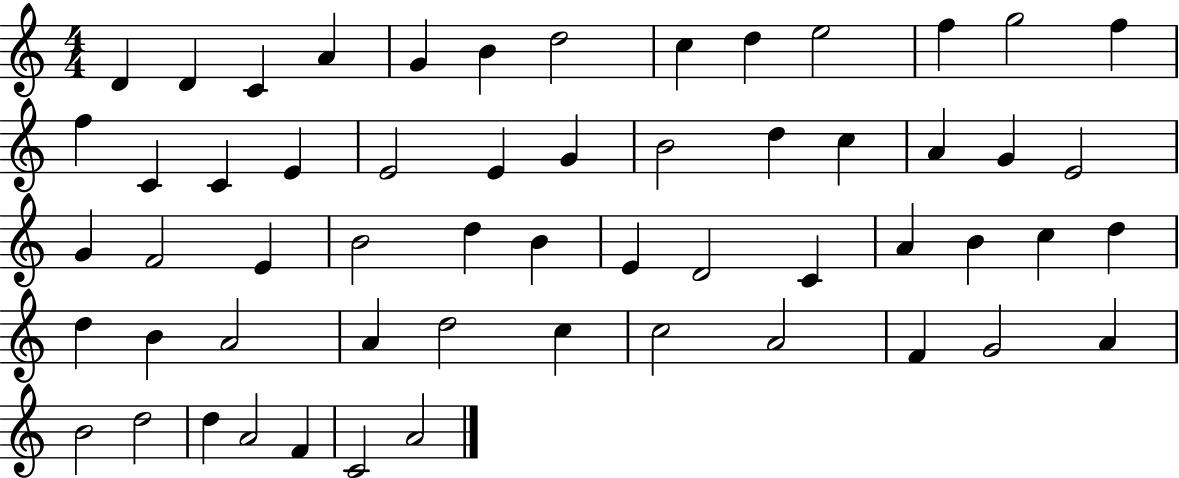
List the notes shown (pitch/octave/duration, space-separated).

D4/q D4/q C4/q A4/q G4/q B4/q D5/h C5/q D5/q E5/h F5/q G5/h F5/q F5/q C4/q C4/q E4/q E4/h E4/q G4/q B4/h D5/q C5/q A4/q G4/q E4/h G4/q F4/h E4/q B4/h D5/q B4/q E4/q D4/h C4/q A4/q B4/q C5/q D5/q D5/q B4/q A4/h A4/q D5/h C5/q C5/h A4/h F4/q G4/h A4/q B4/h D5/h D5/q A4/h F4/q C4/h A4/h